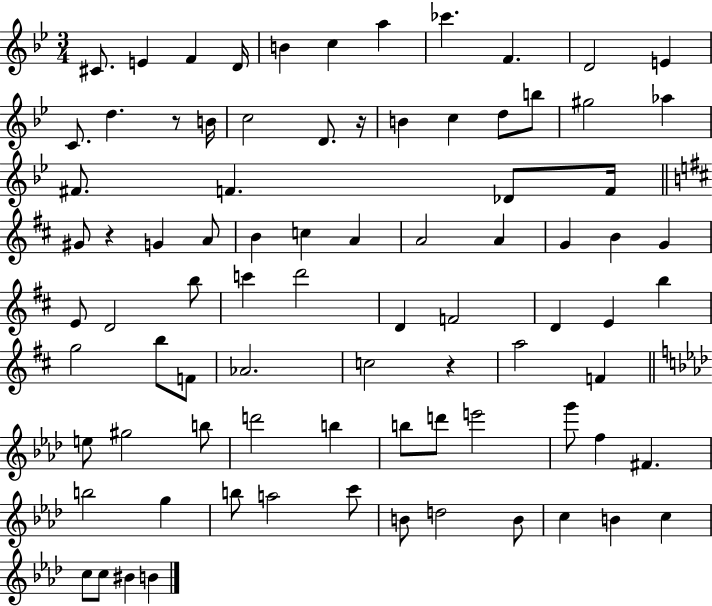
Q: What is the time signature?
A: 3/4